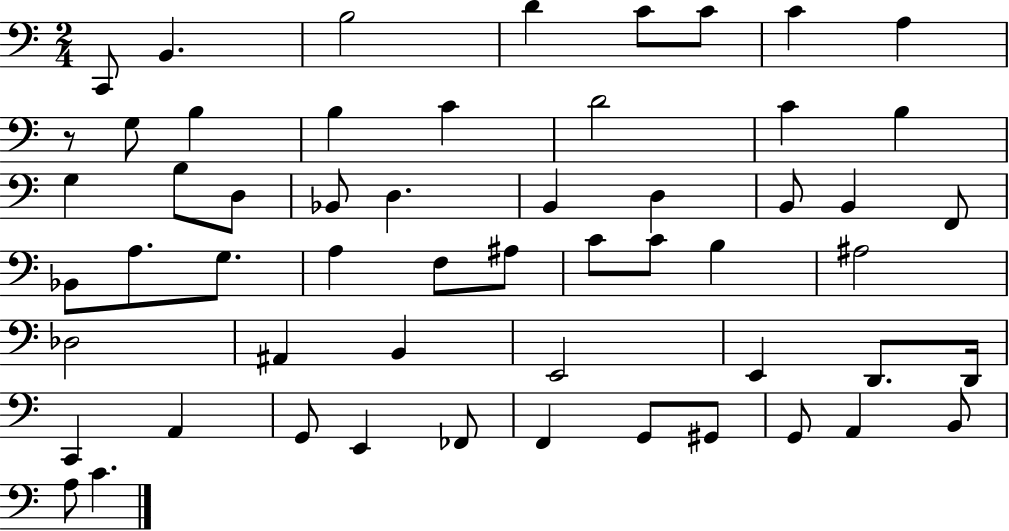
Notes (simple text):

C2/e B2/q. B3/h D4/q C4/e C4/e C4/q A3/q R/e G3/e B3/q B3/q C4/q D4/h C4/q B3/q G3/q B3/e D3/e Bb2/e D3/q. B2/q D3/q B2/e B2/q F2/e Bb2/e A3/e. G3/e. A3/q F3/e A#3/e C4/e C4/e B3/q A#3/h Db3/h A#2/q B2/q E2/h E2/q D2/e. D2/s C2/q A2/q G2/e E2/q Fb2/e F2/q G2/e G#2/e G2/e A2/q B2/e A3/e C4/q.